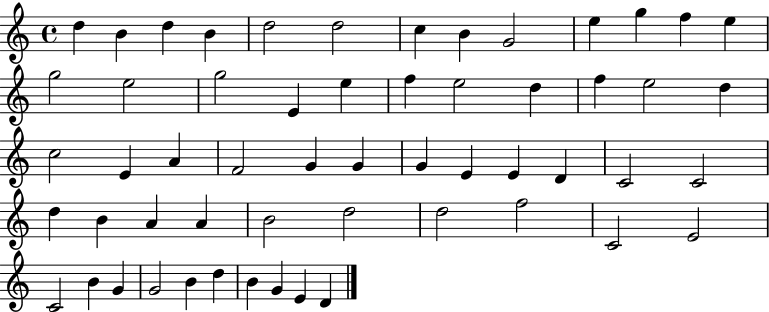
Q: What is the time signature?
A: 4/4